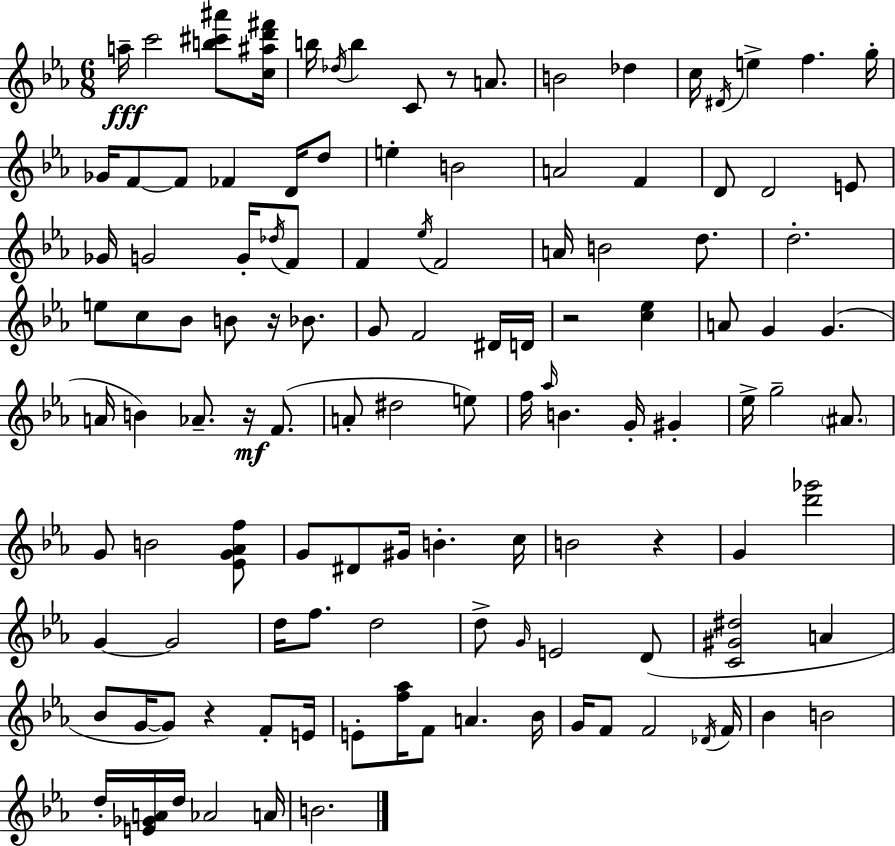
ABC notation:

X:1
T:
M:6/8
L:1/8
K:Eb
!fff!!tenuto!=a/2 c'4 [=b^c'^a'] [=c^ad'^f']/2 | =b/2 {/_d/2} =b2 C z =A3/2 | =B4 _d2 | c/2 {/^D/2} !accent!=e2 f3 .g/2 |
_G/2 F- F _F2 D/2 d | .=e2 =B4 | =A4 F2 | D D4 =E |
_G/2 =G4 .=G/2 {/_d/2} F | F2 {/e/2} F4 | =A/2 =B4 d3/2 | .d6 |
=e c B =B z/2 _B3/2 | G F4 ^D/2 =D/2 | z4 [ce]2 | =A G2 (G3 |
=A/2 =B2) !tenuto!_A3/2 !mf!z/2 (F3/2 | .=A ^d4 =e) | f/2 {a/2} =B3 .G/2 .^G2 | !accent!e/2 !tenuto!g4 ^A3/2 |
G =B4 [EGAf] | G ^D ^G/2 .=B3 c/2 | =B4 z2 | G2 [d'_g']4 |
G2- G4 | d/2 f3/2 d4 | !accent!d {G/2} =E4 (D | [C^G^d]4 =A2 |
B G/2- G) z2 .F =E/2 | .=E [fa]/2 F =A3 B/2 | G/2 F F4 {/_D/2} F/2 | B2 =B4 |
.d/2 [=E_G=A]/2 d/2 _A4 =A/2 | =B6 |]